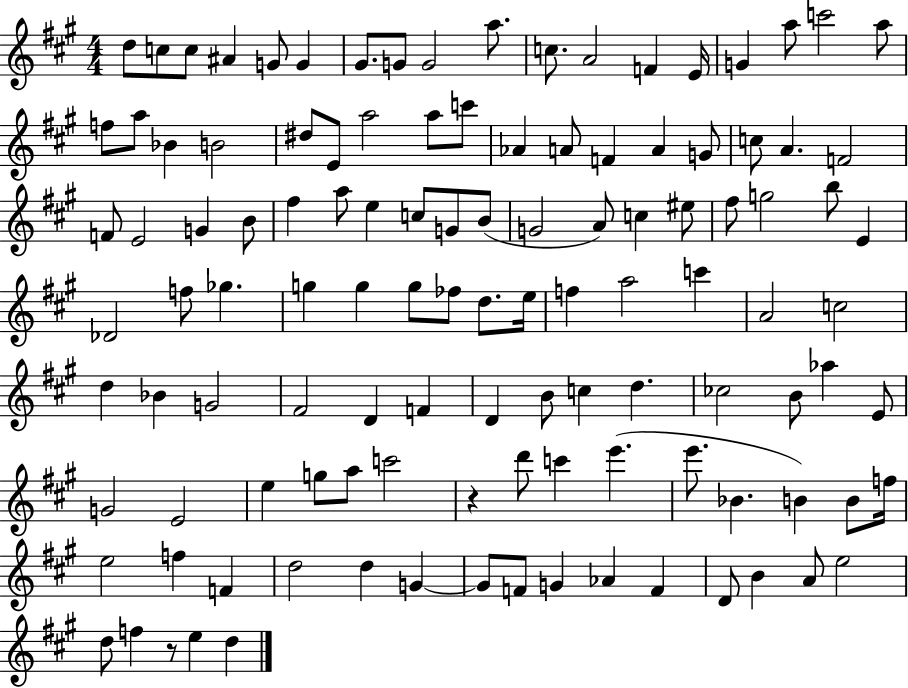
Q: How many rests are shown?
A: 2